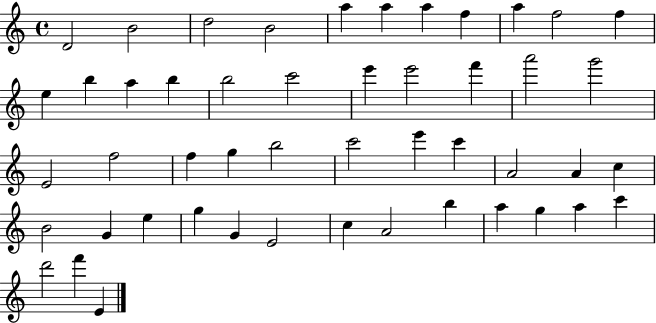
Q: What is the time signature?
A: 4/4